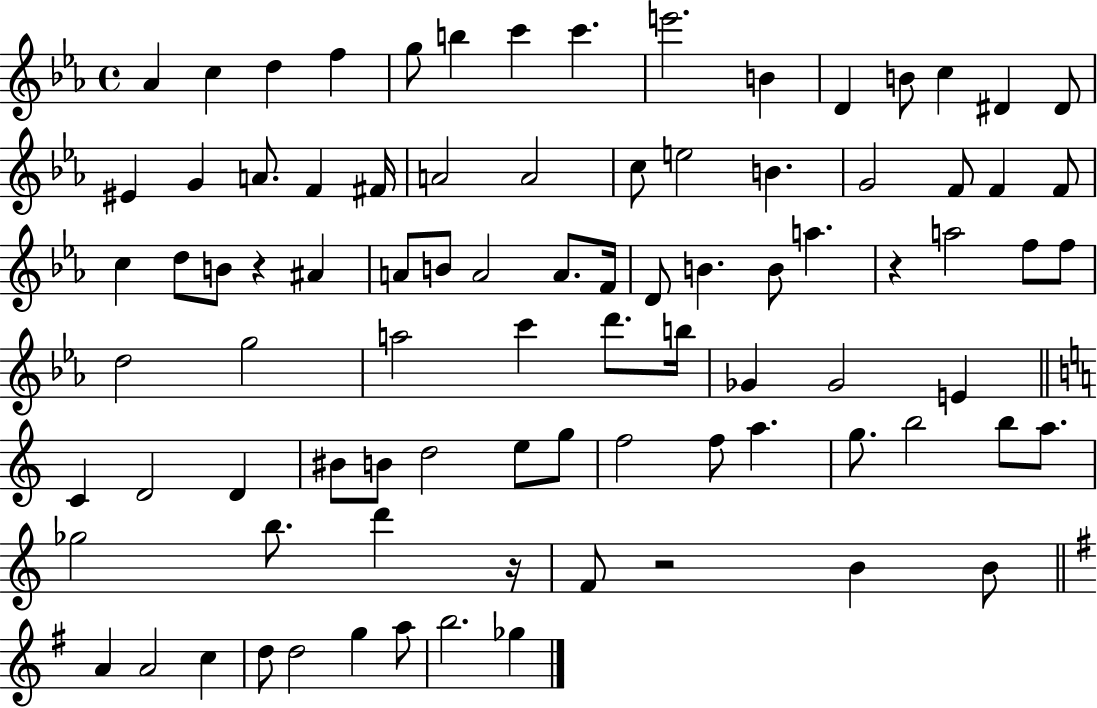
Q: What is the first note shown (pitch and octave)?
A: Ab4